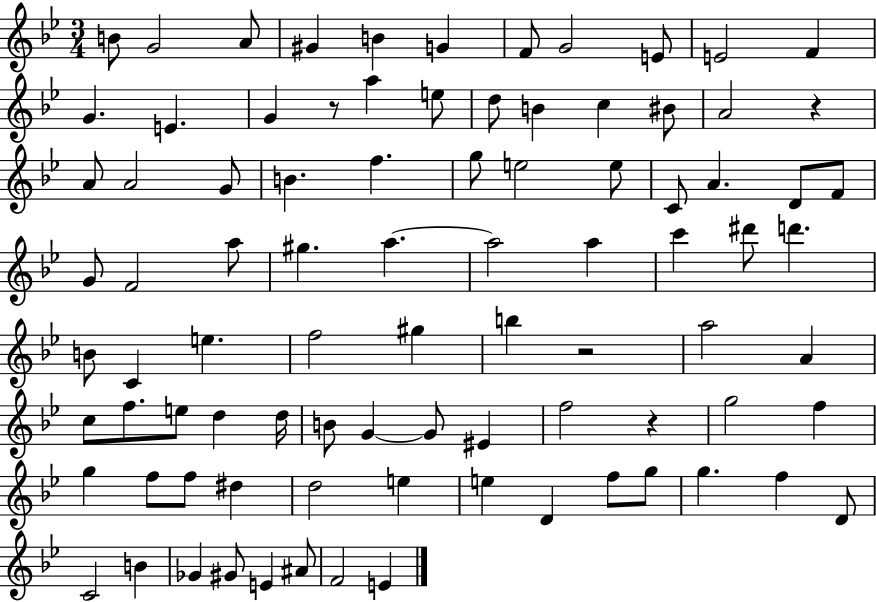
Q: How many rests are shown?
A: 4